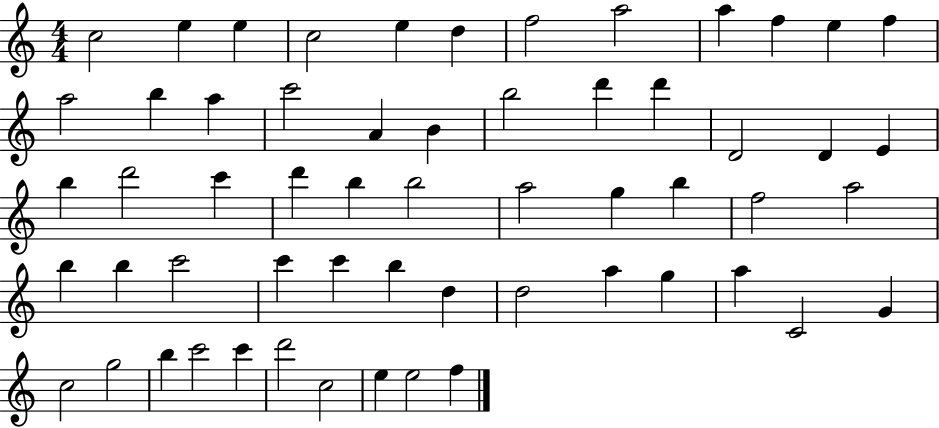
X:1
T:
M:4/4
L:1/8
K:C
c4 e2 e2 | c4 e2 d2 | f4 a4 | a2 f2 e2 f2 |
a4 b2 a2 | c'4 A2 B2 | b4 d'2 d'2 | D4 D2 E2 |
b2 d'4 c'2 | d'2 b2 b4 | a4 g2 b2 | f4 a4 |
b2 b2 c'4 | c'2 c'2 b2 d2 | d4 a2 g2 | a2 C4 G2 |
c4 g4 | b2 c'4 c'2 | d'4 c4 | e2 e4 f2 |]